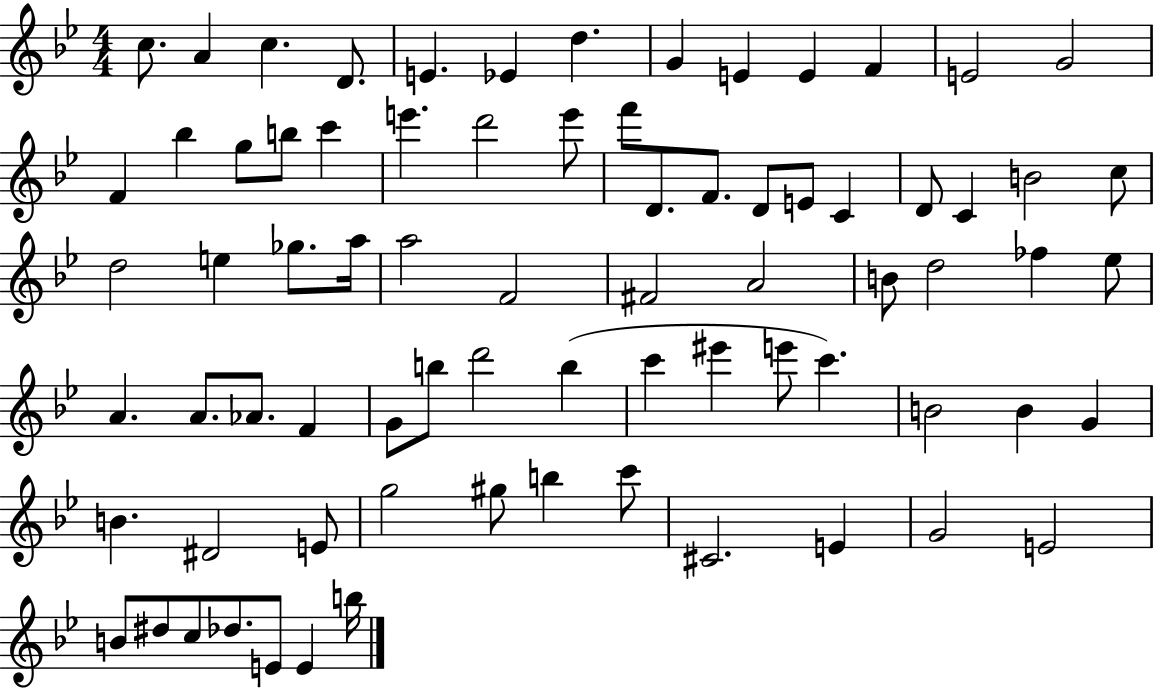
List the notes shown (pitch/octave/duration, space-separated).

C5/e. A4/q C5/q. D4/e. E4/q. Eb4/q D5/q. G4/q E4/q E4/q F4/q E4/h G4/h F4/q Bb5/q G5/e B5/e C6/q E6/q. D6/h E6/e F6/e D4/e. F4/e. D4/e E4/e C4/q D4/e C4/q B4/h C5/e D5/h E5/q Gb5/e. A5/s A5/h F4/h F#4/h A4/h B4/e D5/h Fb5/q Eb5/e A4/q. A4/e. Ab4/e. F4/q G4/e B5/e D6/h B5/q C6/q E#6/q E6/e C6/q. B4/h B4/q G4/q B4/q. D#4/h E4/e G5/h G#5/e B5/q C6/e C#4/h. E4/q G4/h E4/h B4/e D#5/e C5/e Db5/e. E4/e E4/q B5/s